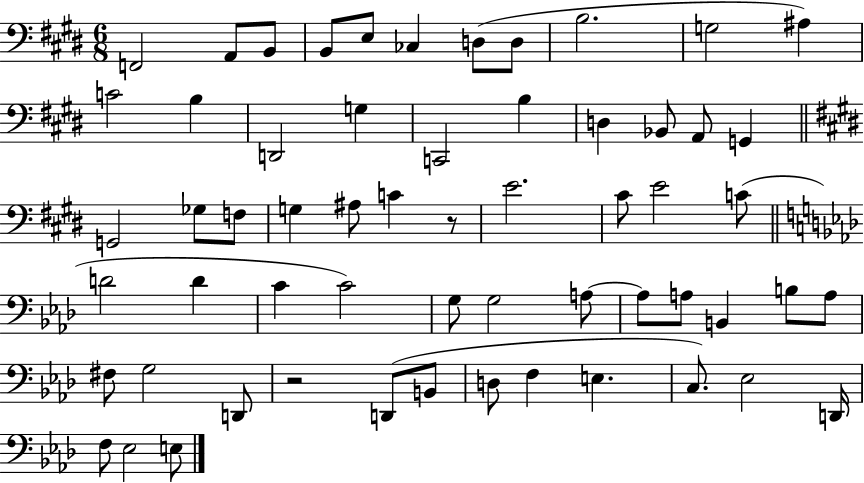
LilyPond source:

{
  \clef bass
  \numericTimeSignature
  \time 6/8
  \key e \major
  f,2 a,8 b,8 | b,8 e8 ces4 d8( d8 | b2. | g2 ais4) | \break c'2 b4 | d,2 g4 | c,2 b4 | d4 bes,8 a,8 g,4 | \break \bar "||" \break \key e \major g,2 ges8 f8 | g4 ais8 c'4 r8 | e'2. | cis'8 e'2 c'8( | \break \bar "||" \break \key aes \major d'2 d'4 | c'4 c'2) | g8 g2 a8~ | a8 a8 b,4 b8 a8 | \break fis8 g2 d,8 | r2 d,8( b,8 | d8 f4 e4. | c8.) ees2 d,16 | \break f8 ees2 e8 | \bar "|."
}